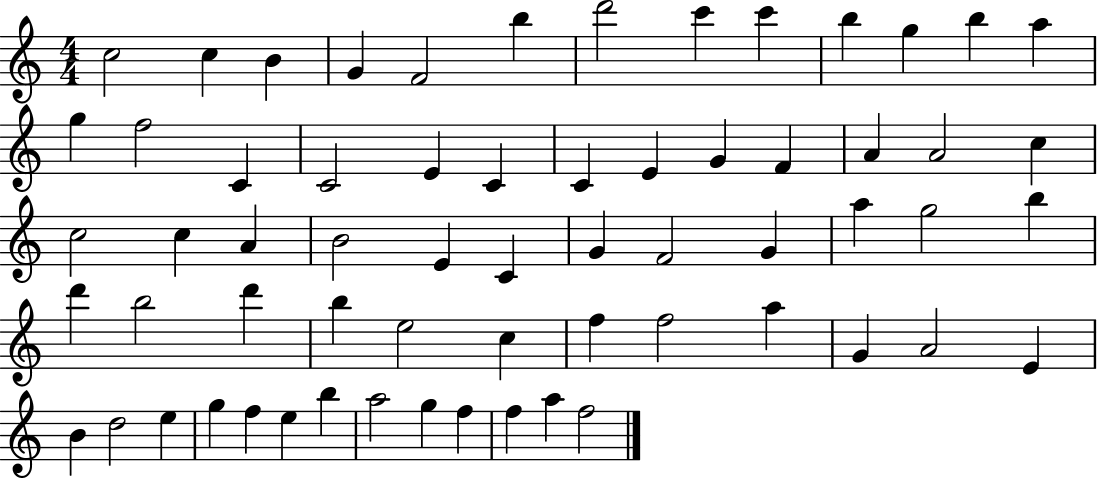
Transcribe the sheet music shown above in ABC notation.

X:1
T:
M:4/4
L:1/8
K:C
c4 c2 B2 | G2 F4 b2 | d'4 c'2 c'2 | b2 g2 b2 a2 |
g2 f4 C2 | C4 E2 C2 | C2 E2 G2 F2 | A2 A4 c2 |
c4 c2 A2 | B4 E2 C2 | G2 F4 G2 | a2 g4 b2 |
d'2 b4 d'2 | b2 e4 c2 | f2 f4 a2 | G2 A4 E2 |
B2 d4 e2 | g2 f2 e2 b2 | a4 g2 f2 | f2 a2 f4 |]